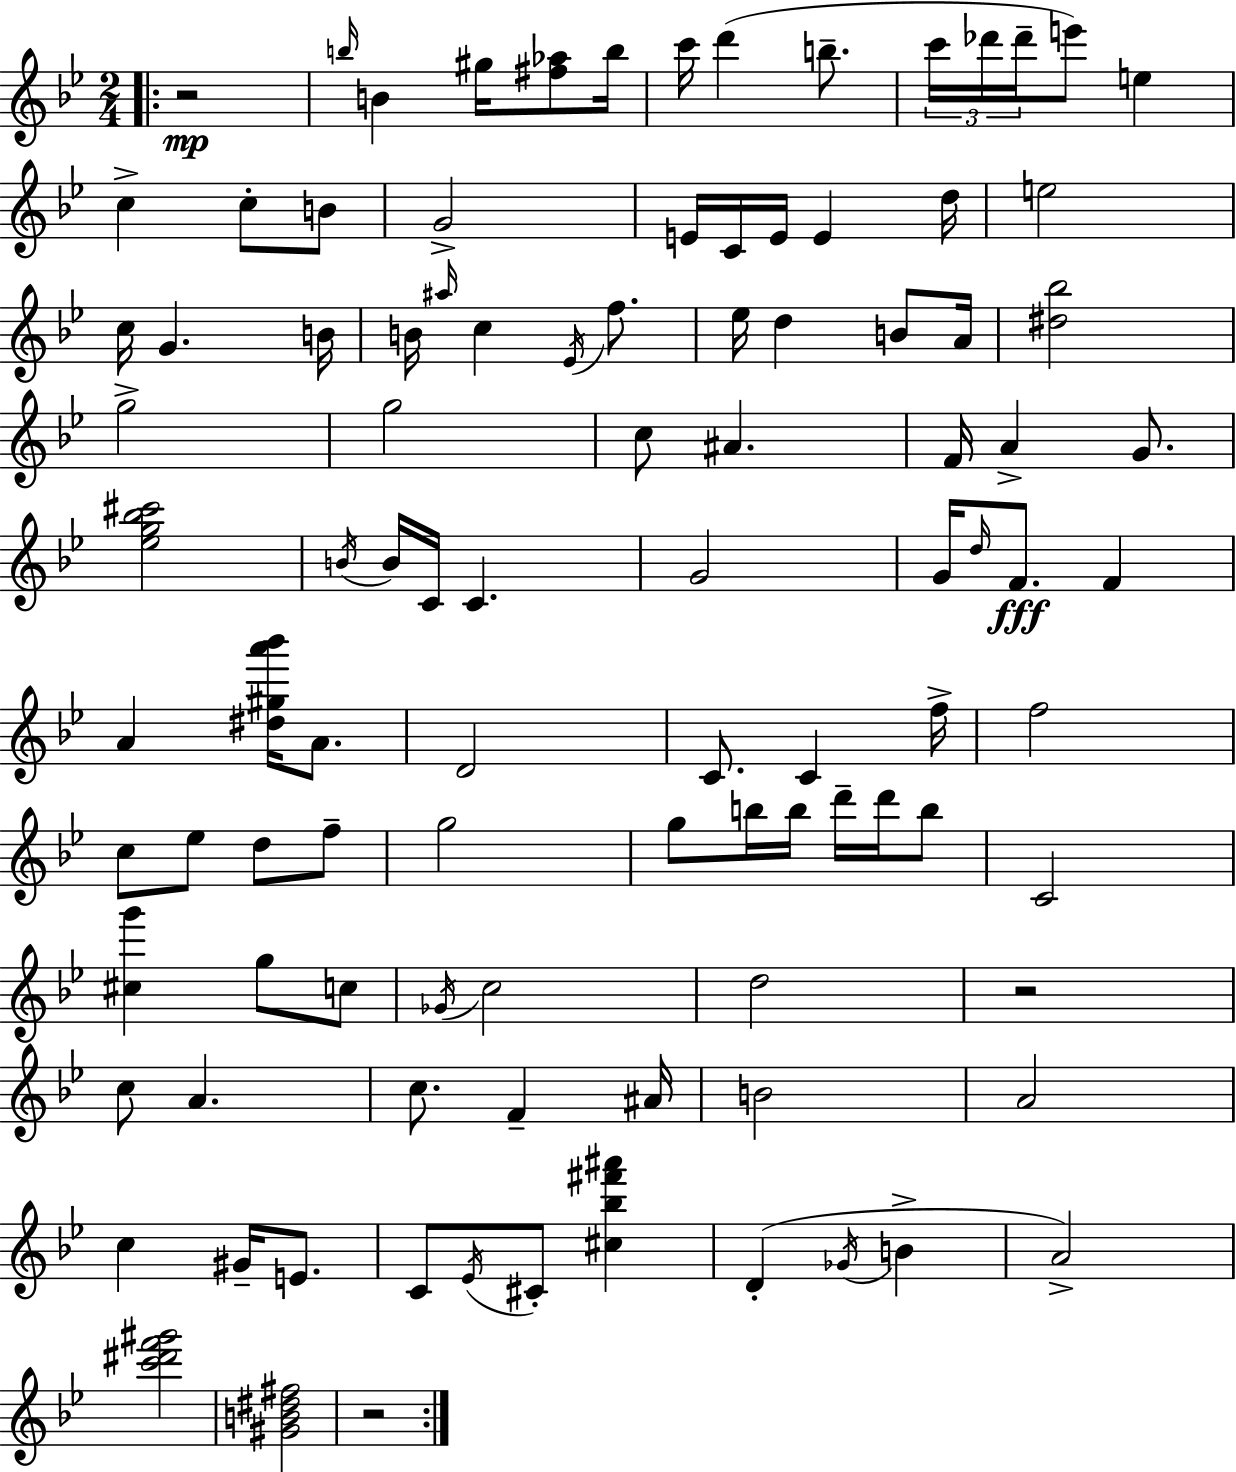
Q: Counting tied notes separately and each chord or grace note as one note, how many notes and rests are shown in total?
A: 102